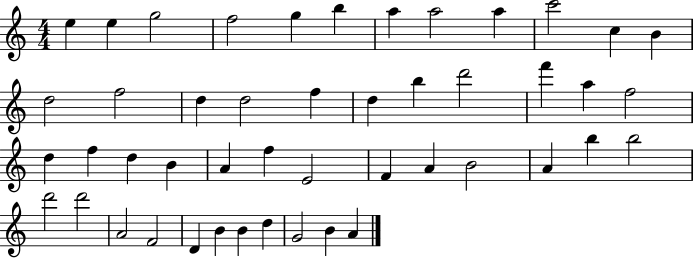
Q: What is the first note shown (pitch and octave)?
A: E5